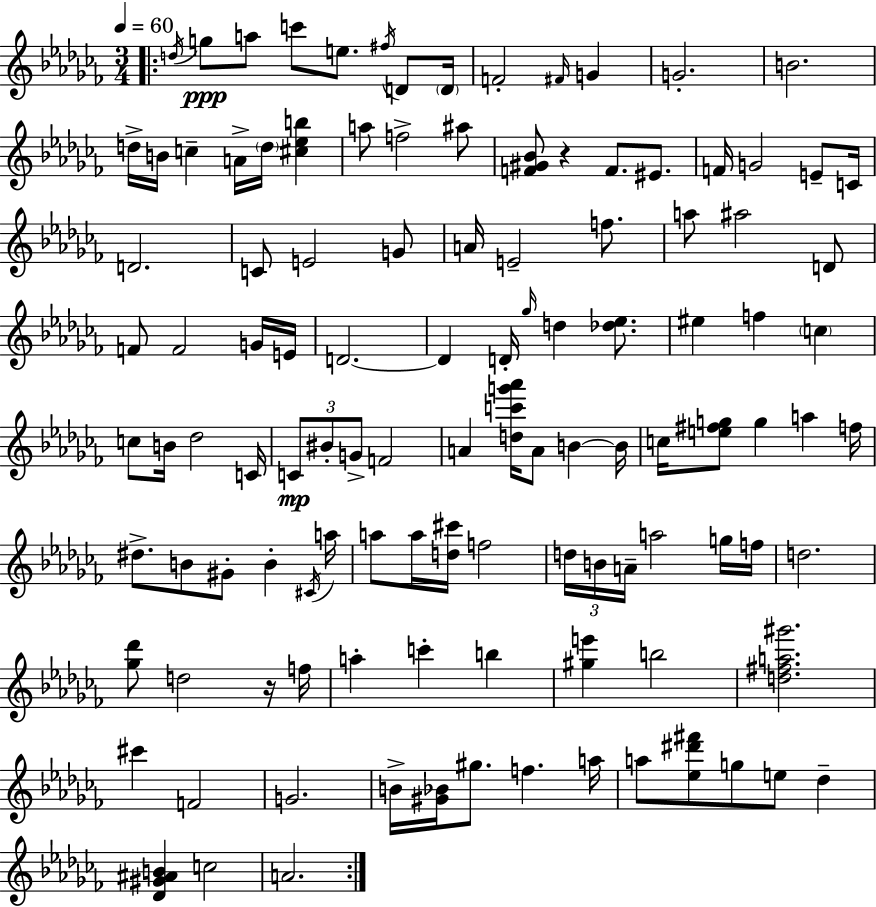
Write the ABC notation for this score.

X:1
T:
M:3/4
L:1/8
Q:1/4=60
K:Abm
|: {/=d/2} !ppp!=g =a =c' =e3/2 {/^f/2} =D =D/2 | .=F4 {^F/2} =G2 | .=G6 | =B6 |
!accent!=d/2 =B/2 !tenuto!=c2 !accent!=A/2 =d/2 [^ce=b]2 | =a !accent!=f4 ^a | [=F^GB] z2 =F3/2 ^E3/2 | =F/2 =G4 !tenuto!=E =C/2 |
=D6 | =C =E4 =G | =A/2 !tenuto!=E4 =f3/2 | =a ^a4 =D |
=F =F4 =G/2 =E/2 | =D6- | =D2 .=D/2 {g/2} =d2 [_de]3/2 | ^e2 =f2 =c2 |
=c =B/2 d4 =C/2 | (3!mp!=C .^B !accent!=G =F4 | =A2 [=d=c'=g'_a']/2 =A =B2- =B/2 | =c/2 [=e^f=g] =g2 =a2 =f/2 |
!accent!^d3/2 =B .^G .=B2 {/^C/2} =a/2 | =a =a/2 [=d^c']/2 =f4 | (3=d/2 =B/2 !tenuto!=A/2 =a4 =g/2 =f/2 | =d6 |
[gd'] =d4 z/2 =f/2 | .=a2 .=c'2 =b2 | [^g=e']2 =b4 | [=d^f=a^g']6 |
^c'2 =F4 | =G6 | !accent!=B/2 [^G_B]/2 ^g3/2 =f3 =a/2 | =a [e^d'^f'] =g =e !tenuto!_d2 |
[D^G^A=B]2 =c4 | =A6 :|